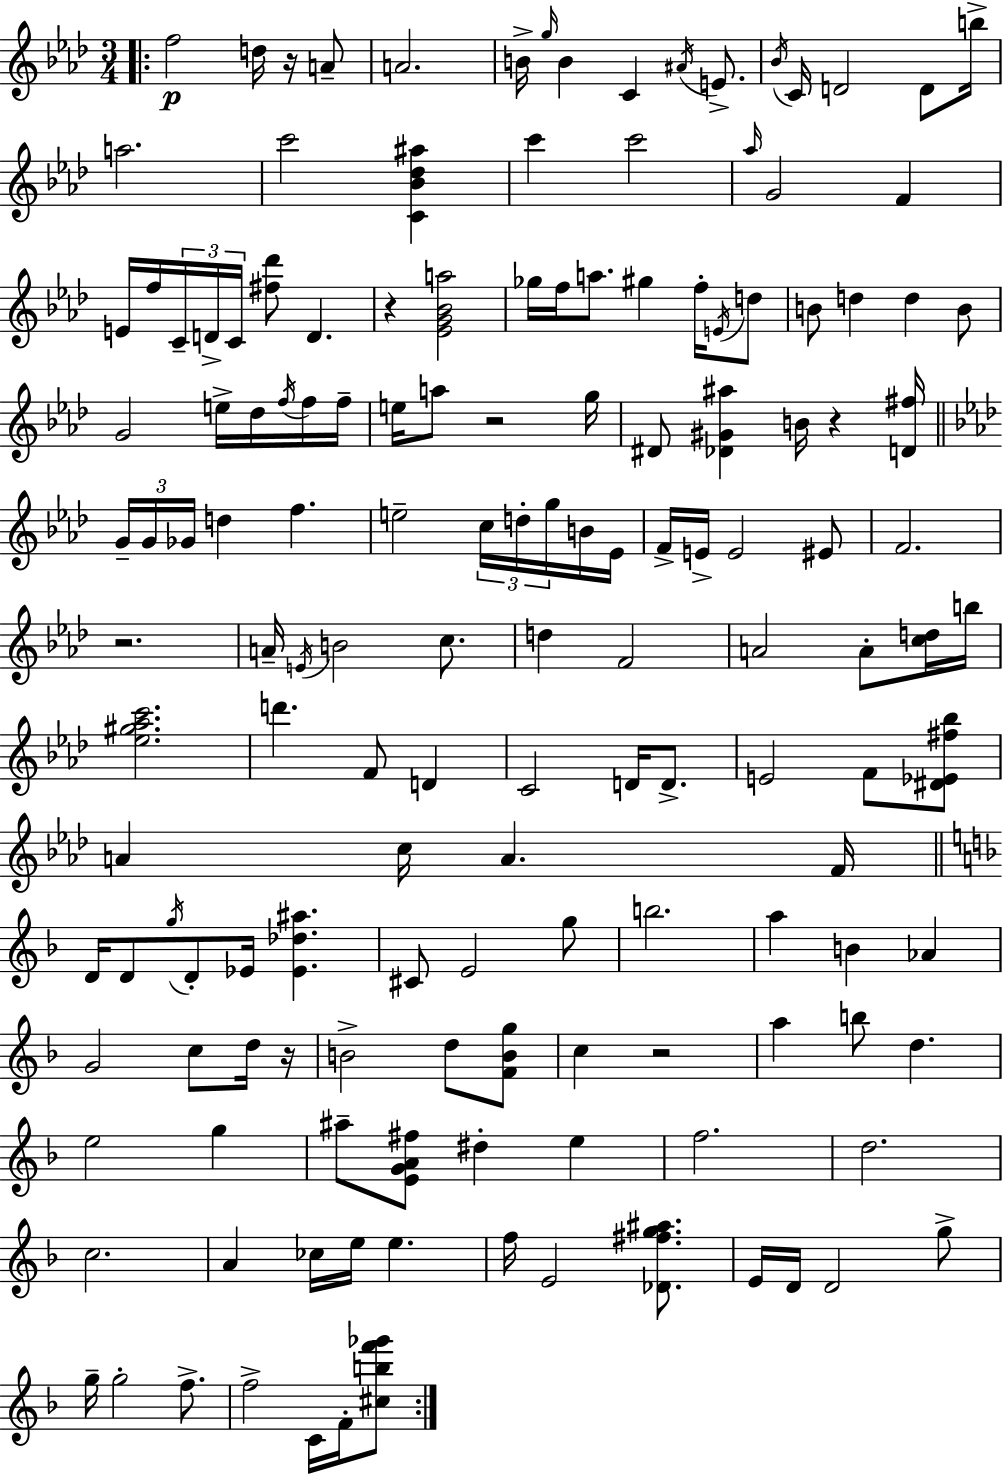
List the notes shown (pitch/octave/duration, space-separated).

F5/h D5/s R/s A4/e A4/h. B4/s {G5/s} B4/q C4/q {A#4/s} E4/e. {Bb4/s} C4/s D4/h D4/e B5/s A5/h. C6/h [C4,Bb4,Db5,A#5]/q C6/q C6/h {Ab5/s} G4/h F4/q E4/s F5/s 3(C4/s D4/s C4/s) [F#5,Db6]/e D4/q. R/q [Eb4,G4,Bb4,A5]/h Gb5/s F5/s A5/e. G#5/q F5/s {E4/s} D5/e B4/e D5/q D5/q B4/e G4/h E5/s Db5/s {F5/s} F5/s F5/s E5/s A5/e R/h G5/s D#4/e [Db4,G#4,A#5]/q B4/s R/q [D4,F#5]/s 3(G4/s G4/s Gb4/s) D5/q F5/q. E5/h 3(C5/s D5/s G5/s) B4/s Eb4/s F4/s E4/s E4/h E#4/e F4/h. R/h. A4/s {E4/s} B4/h C5/e. D5/q F4/h A4/h A4/e [C5,D5]/s B5/s [Eb5,G#5,Ab5,C6]/h. D6/q. F4/e D4/q C4/h D4/s D4/e. E4/h F4/e [D#4,Eb4,F#5,Bb5]/e A4/q C5/s A4/q. F4/s D4/s D4/e {G5/s} D4/e Eb4/s [Eb4,Db5,A#5]/q. C#4/e E4/h G5/e B5/h. A5/q B4/q Ab4/q G4/h C5/e D5/s R/s B4/h D5/e [F4,B4,G5]/e C5/q R/h A5/q B5/e D5/q. E5/h G5/q A#5/e [E4,G4,A4,F#5]/e D#5/q E5/q F5/h. D5/h. C5/h. A4/q Cb5/s E5/s E5/q. F5/s E4/h [Db4,F#5,G5,A#5]/e. E4/s D4/s D4/h G5/e G5/s G5/h F5/e. F5/h C4/s F4/s [C#5,B5,F6,Gb6]/e